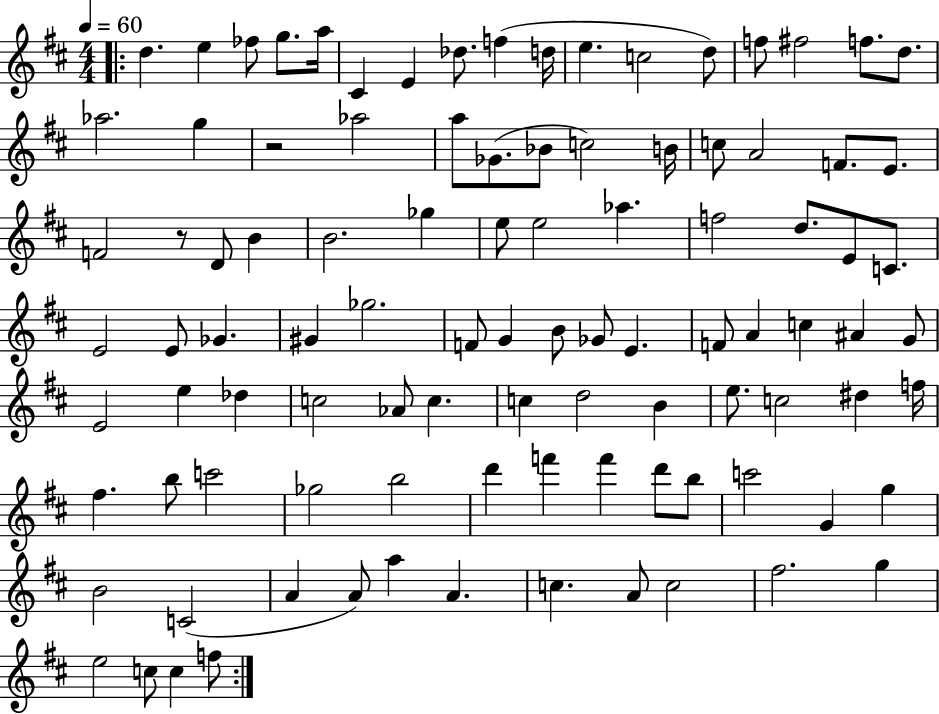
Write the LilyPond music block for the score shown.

{
  \clef treble
  \numericTimeSignature
  \time 4/4
  \key d \major
  \tempo 4 = 60
  \repeat volta 2 { \bar ".|:" d''4. e''4 fes''8 g''8. a''16 | cis'4 e'4 des''8. f''4( d''16 | e''4. c''2 d''8) | f''8 fis''2 f''8. d''8. | \break aes''2. g''4 | r2 aes''2 | a''8 ges'8.( bes'8 c''2) b'16 | c''8 a'2 f'8. e'8. | \break f'2 r8 d'8 b'4 | b'2. ges''4 | e''8 e''2 aes''4. | f''2 d''8. e'8 c'8. | \break e'2 e'8 ges'4. | gis'4 ges''2. | f'8 g'4 b'8 ges'8 e'4. | f'8 a'4 c''4 ais'4 g'8 | \break e'2 e''4 des''4 | c''2 aes'8 c''4. | c''4 d''2 b'4 | e''8. c''2 dis''4 f''16 | \break fis''4. b''8 c'''2 | ges''2 b''2 | d'''4 f'''4 f'''4 d'''8 b''8 | c'''2 g'4 g''4 | \break b'2 c'2( | a'4 a'8) a''4 a'4. | c''4. a'8 c''2 | fis''2. g''4 | \break e''2 c''8 c''4 f''8 | }
}